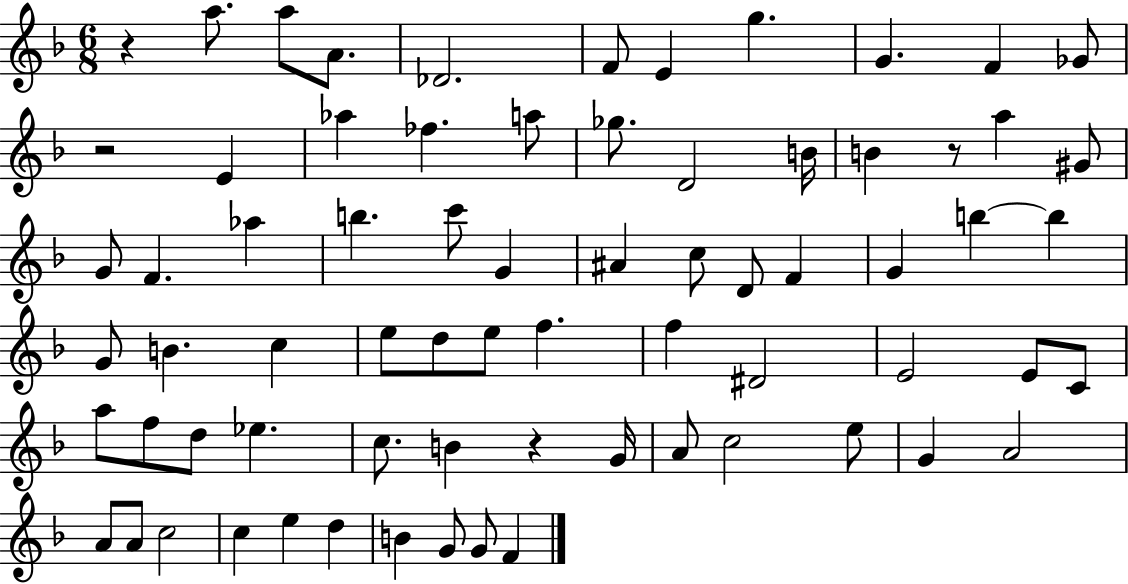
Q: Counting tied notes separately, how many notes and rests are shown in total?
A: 71